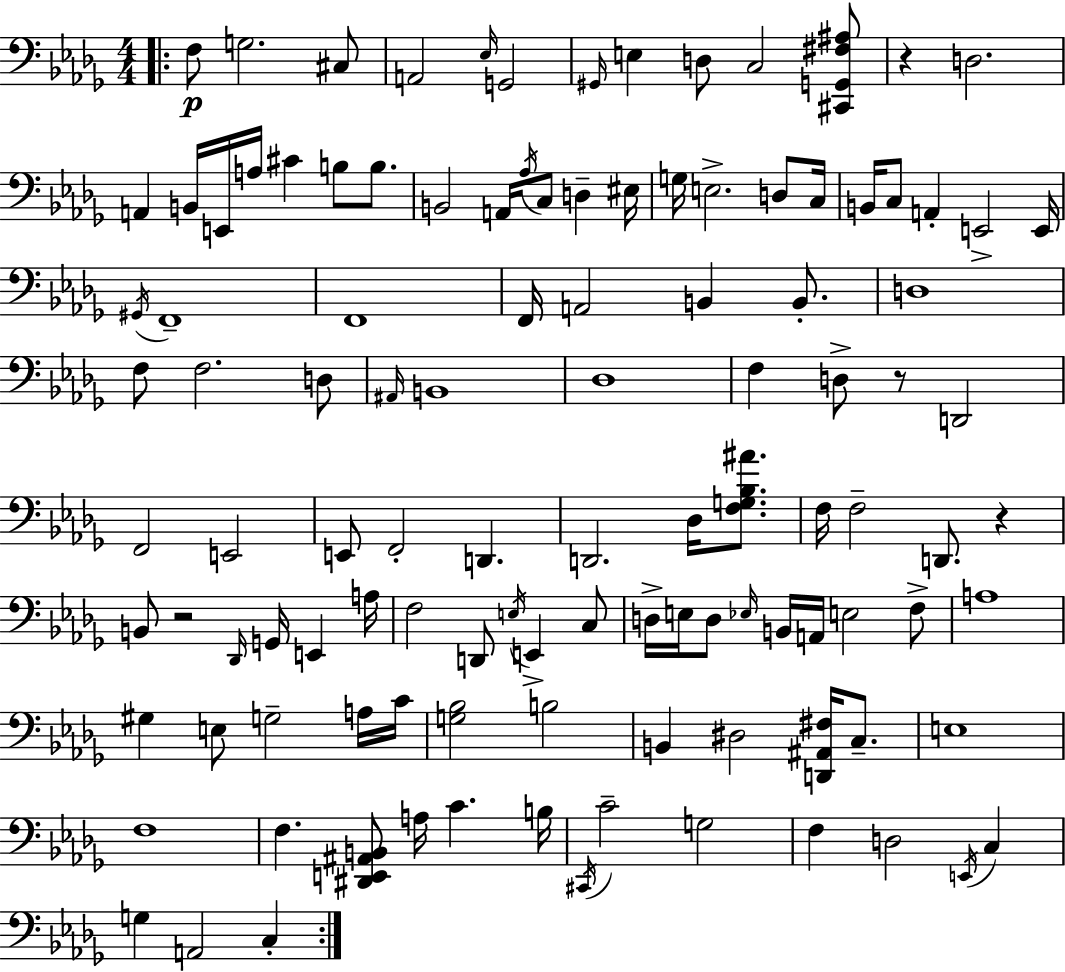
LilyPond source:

{
  \clef bass
  \numericTimeSignature
  \time 4/4
  \key bes \minor
  \repeat volta 2 { \bar ".|:" f8\p g2. cis8 | a,2 \grace { ees16 } g,2 | \grace { gis,16 } e4 d8 c2 <cis, g, fis ais>8 | r4 d2. | \break a,4 b,16 e,16 a16 cis'4 b8 b8. | b,2 a,16 \acciaccatura { aes16 } c8 d4-- eis16 | g16 e2.-> d8 c16 | b,16 c8 a,4-. e,2-> e,16 | \break \acciaccatura { gis,16 } f,1-- | f,1 | f,16 a,2 b,4 b,8.-. | d1 | \break f8 f2. d8 | \grace { ais,16 } b,1 | des1 | f4 d8-> r8 d,2 | \break f,2 e,2 | e,8 f,2-. d,4. | d,2. des16 <f g bes ais'>8. | f16 f2-- d,8. r4 | \break b,8 r2 \grace { des,16 } g,16 e,4 a16 | f2 d,8 \acciaccatura { e16 } e,4-> c8 | d16-> e16 d8 \grace { ees16 } b,16 a,16 e2 f8-> | a1 | \break gis4 e8 g2-- a16 c'16 | <g bes>2 b2 | b,4 dis2 <d, ais, fis>16 c8.-- | e1 | \break f1 | f4. <dis, e, ais, b,>8 a16 c'4. b16 | \acciaccatura { cis,16 } c'2-- g2 | f4 d2 \acciaccatura { e,16 } c4 | \break g4 a,2 c4-. | }
}